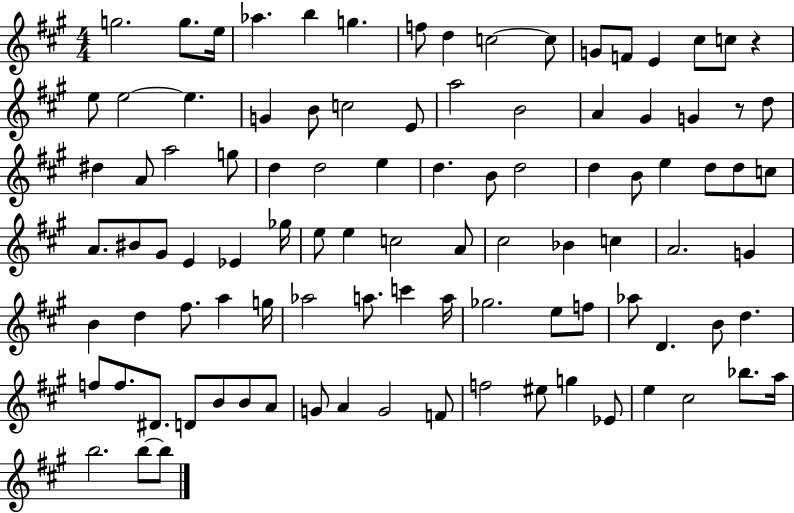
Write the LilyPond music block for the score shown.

{
  \clef treble
  \numericTimeSignature
  \time 4/4
  \key a \major
  g''2. g''8. e''16 | aes''4. b''4 g''4. | f''8 d''4 c''2~ c''8 | g'8 f'8 e'4 cis''8 c''8 r4 | \break e''8 e''2~ e''4. | g'4 b'8 c''2 e'8 | a''2 b'2 | a'4 gis'4 g'4 r8 d''8 | \break dis''4 a'8 a''2 g''8 | d''4 d''2 e''4 | d''4. b'8 d''2 | d''4 b'8 e''4 d''8 d''8 c''8 | \break a'8. bis'8 gis'8 e'4 ees'4 ges''16 | e''8 e''4 c''2 a'8 | cis''2 bes'4 c''4 | a'2. g'4 | \break b'4 d''4 fis''8. a''4 g''16 | aes''2 a''8. c'''4 a''16 | ges''2. e''8 f''8 | aes''8 d'4. b'8 d''4. | \break f''8 f''8. dis'8. d'8 b'8 b'8 a'8 | g'8 a'4 g'2 f'8 | f''2 eis''8 g''4 ees'8 | e''4 cis''2 bes''8. a''16 | \break b''2. b''8~ b''8 | \bar "|."
}